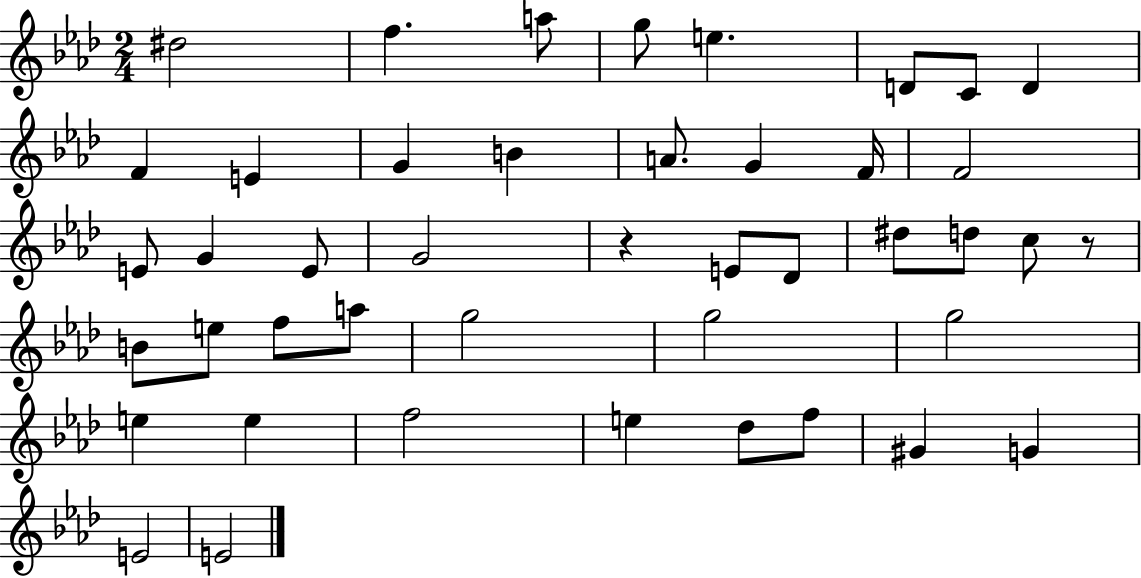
D#5/h F5/q. A5/e G5/e E5/q. D4/e C4/e D4/q F4/q E4/q G4/q B4/q A4/e. G4/q F4/s F4/h E4/e G4/q E4/e G4/h R/q E4/e Db4/e D#5/e D5/e C5/e R/e B4/e E5/e F5/e A5/e G5/h G5/h G5/h E5/q E5/q F5/h E5/q Db5/e F5/e G#4/q G4/q E4/h E4/h